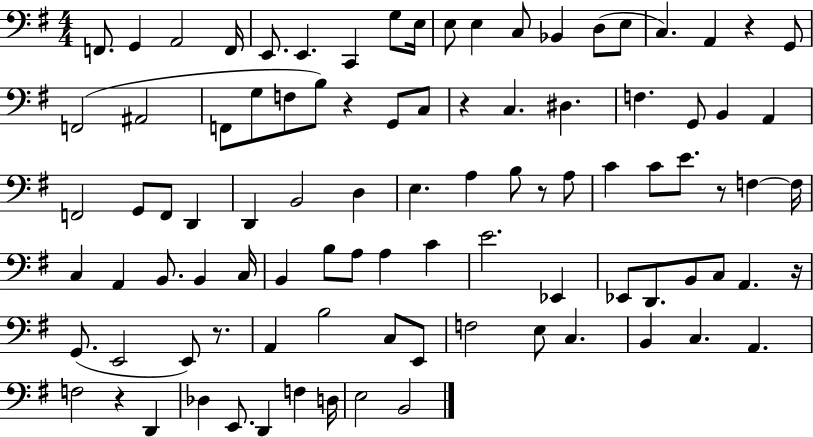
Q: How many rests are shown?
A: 8